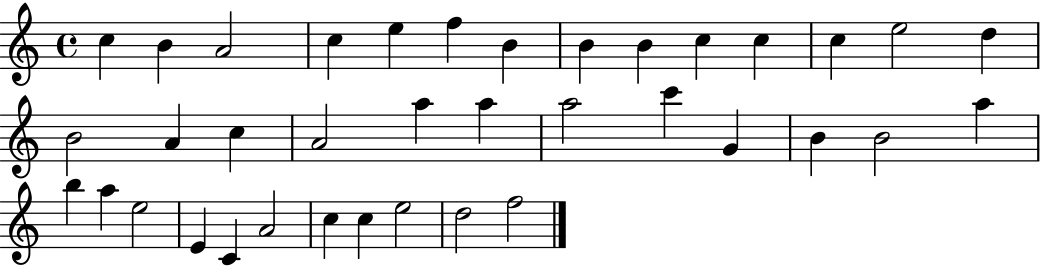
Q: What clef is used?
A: treble